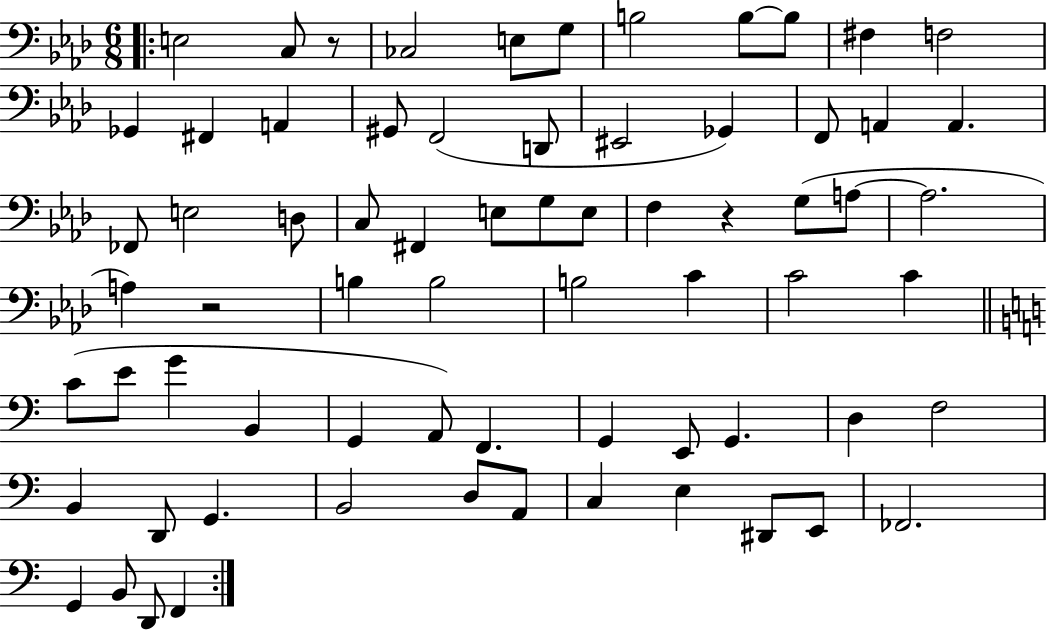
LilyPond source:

{
  \clef bass
  \numericTimeSignature
  \time 6/8
  \key aes \major
  \repeat volta 2 { \bar ".|:" e2 c8 r8 | ces2 e8 g8 | b2 b8~ b8 | fis4 f2 | \break ges,4 fis,4 a,4 | gis,8 f,2( d,8 | eis,2 ges,4) | f,8 a,4 a,4. | \break fes,8 e2 d8 | c8 fis,4 e8 g8 e8 | f4 r4 g8( a8~ | a2. | \break a4) r2 | b4 b2 | b2 c'4 | c'2 c'4 | \break \bar "||" \break \key c \major c'8( e'8 g'4 b,4 | g,4 a,8) f,4. | g,4 e,8 g,4. | d4 f2 | \break b,4 d,8 g,4. | b,2 d8 a,8 | c4 e4 dis,8 e,8 | fes,2. | \break g,4 b,8 d,8 f,4 | }
}